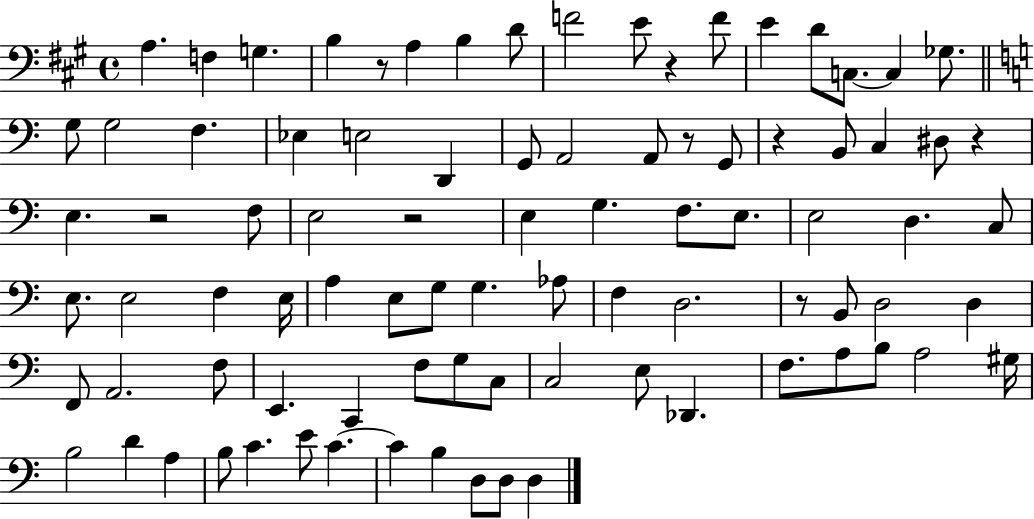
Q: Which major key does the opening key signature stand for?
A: A major